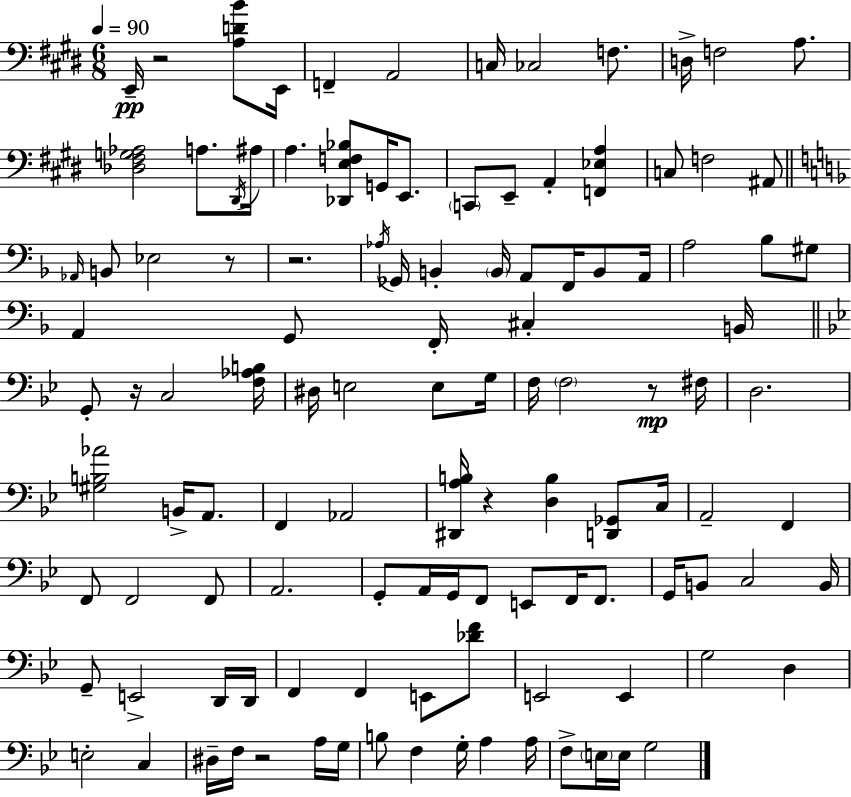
E2/s R/h [A3,D4,B4]/e E2/s F2/q A2/h C3/s Cb3/h F3/e. D3/s F3/h A3/e. [Db3,F#3,G3,Ab3]/h A3/e. {D#2/s} A#3/s A3/q. [Db2,E3,F3,Bb3]/e G2/s E2/e. C2/e E2/e A2/q [F2,Eb3,A3]/q C3/e F3/h A#2/e {Ab2/s} B2/e Eb3/h R/e R/h. {Ab3/s} Gb2/s B2/q B2/s A2/e F2/s B2/e A2/s A3/h Bb3/e G#3/e A2/q G2/e F2/s C#3/q B2/s G2/e R/s C3/h [F3,Ab3,B3]/s D#3/s E3/h E3/e G3/s F3/s F3/h R/e F#3/s D3/h. [G#3,B3,Ab4]/h B2/s A2/e. F2/q Ab2/h [D#2,A3,B3]/s R/q [D3,B3]/q [D2,Gb2]/e C3/s A2/h F2/q F2/e F2/h F2/e A2/h. G2/e A2/s G2/s F2/e E2/e F2/s F2/e. G2/s B2/e C3/h B2/s G2/e E2/h D2/s D2/s F2/q F2/q E2/e [Db4,F4]/e E2/h E2/q G3/h D3/q E3/h C3/q D#3/s F3/s R/h A3/s G3/s B3/e F3/q G3/s A3/q A3/s F3/e E3/s E3/s G3/h